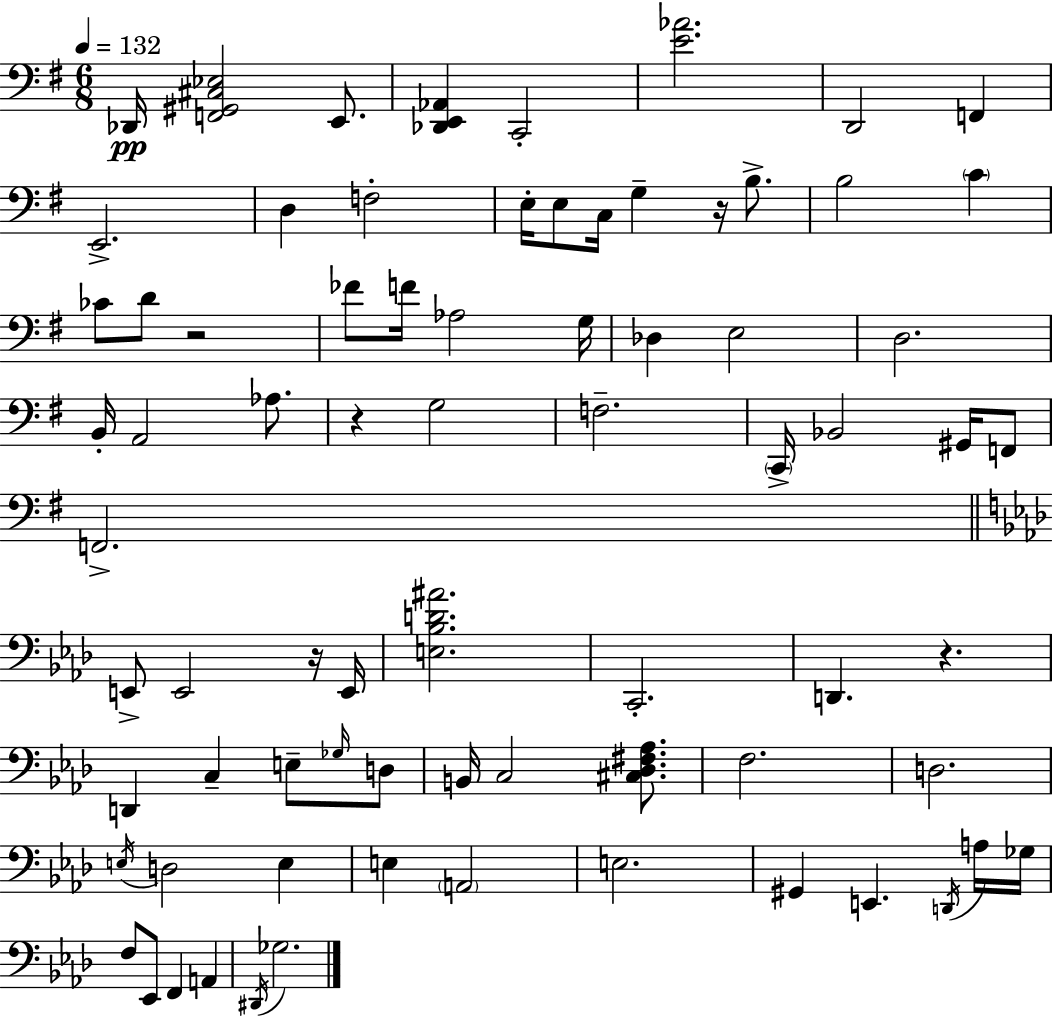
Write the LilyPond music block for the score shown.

{
  \clef bass
  \numericTimeSignature
  \time 6/8
  \key g \major
  \tempo 4 = 132
  des,16\pp <f, gis, cis ees>2 e,8. | <des, e, aes,>4 c,2-. | <e' aes'>2. | d,2 f,4 | \break e,2.-> | d4 f2-. | e16-. e8 c16 g4-- r16 b8.-> | b2 \parenthesize c'4 | \break ces'8 d'8 r2 | fes'8 f'16 aes2 g16 | des4 e2 | d2. | \break b,16-. a,2 aes8. | r4 g2 | f2.-- | \parenthesize c,16-> bes,2 gis,16 f,8 | \break f,2.-> | \bar "||" \break \key aes \major e,8-> e,2 r16 e,16 | <e bes d' ais'>2. | c,2.-. | d,4. r4. | \break d,4 c4-- e8-- \grace { ges16 } d8 | b,16 c2 <cis des fis aes>8. | f2. | d2. | \break \acciaccatura { e16 } d2 e4 | e4 \parenthesize a,2 | e2. | gis,4 e,4. \acciaccatura { d,16 } a16 ges16 | \break f8 ees,8 f,4 a,4 | \acciaccatura { dis,16 } ges2. | \bar "|."
}